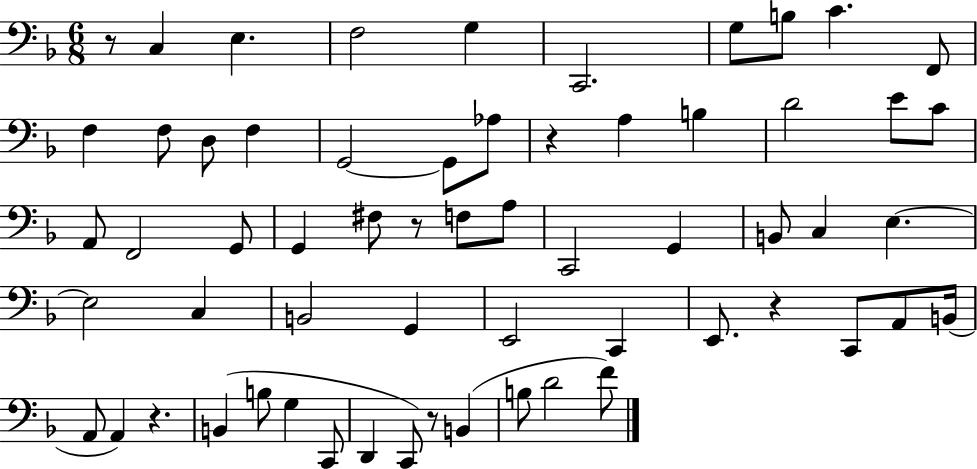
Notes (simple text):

R/e C3/q E3/q. F3/h G3/q C2/h. G3/e B3/e C4/q. F2/e F3/q F3/e D3/e F3/q G2/h G2/e Ab3/e R/q A3/q B3/q D4/h E4/e C4/e A2/e F2/h G2/e G2/q F#3/e R/e F3/e A3/e C2/h G2/q B2/e C3/q E3/q. E3/h C3/q B2/h G2/q E2/h C2/q E2/e. R/q C2/e A2/e B2/s A2/e A2/q R/q. B2/q B3/e G3/q C2/e D2/q C2/e R/e B2/q B3/e D4/h F4/e